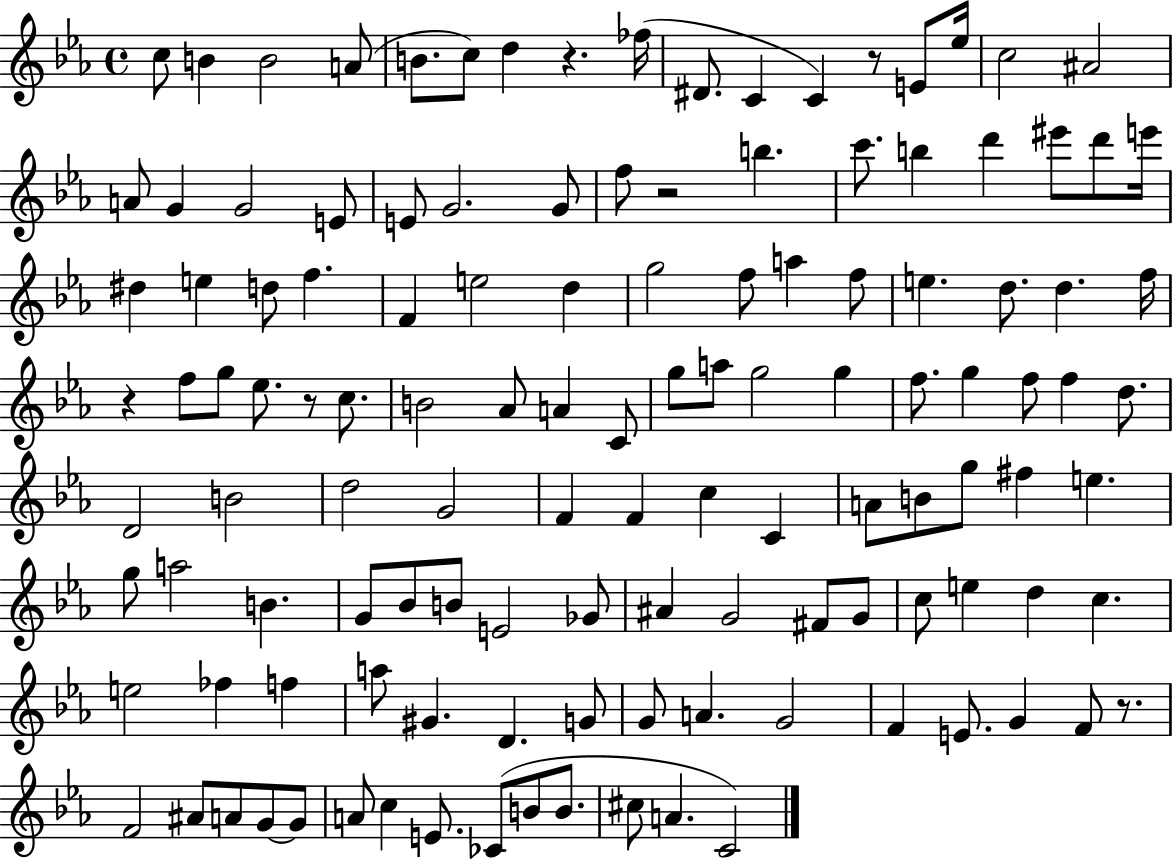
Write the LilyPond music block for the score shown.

{
  \clef treble
  \time 4/4
  \defaultTimeSignature
  \key ees \major
  c''8 b'4 b'2 a'8( | b'8. c''8) d''4 r4. fes''16( | dis'8. c'4 c'4) r8 e'8 ees''16 | c''2 ais'2 | \break a'8 g'4 g'2 e'8 | e'8 g'2. g'8 | f''8 r2 b''4. | c'''8. b''4 d'''4 eis'''8 d'''8 e'''16 | \break dis''4 e''4 d''8 f''4. | f'4 e''2 d''4 | g''2 f''8 a''4 f''8 | e''4. d''8. d''4. f''16 | \break r4 f''8 g''8 ees''8. r8 c''8. | b'2 aes'8 a'4 c'8 | g''8 a''8 g''2 g''4 | f''8. g''4 f''8 f''4 d''8. | \break d'2 b'2 | d''2 g'2 | f'4 f'4 c''4 c'4 | a'8 b'8 g''8 fis''4 e''4. | \break g''8 a''2 b'4. | g'8 bes'8 b'8 e'2 ges'8 | ais'4 g'2 fis'8 g'8 | c''8 e''4 d''4 c''4. | \break e''2 fes''4 f''4 | a''8 gis'4. d'4. g'8 | g'8 a'4. g'2 | f'4 e'8. g'4 f'8 r8. | \break f'2 ais'8 a'8 g'8~ g'8 | a'8 c''4 e'8. ces'8( b'8 b'8. | cis''8 a'4. c'2) | \bar "|."
}